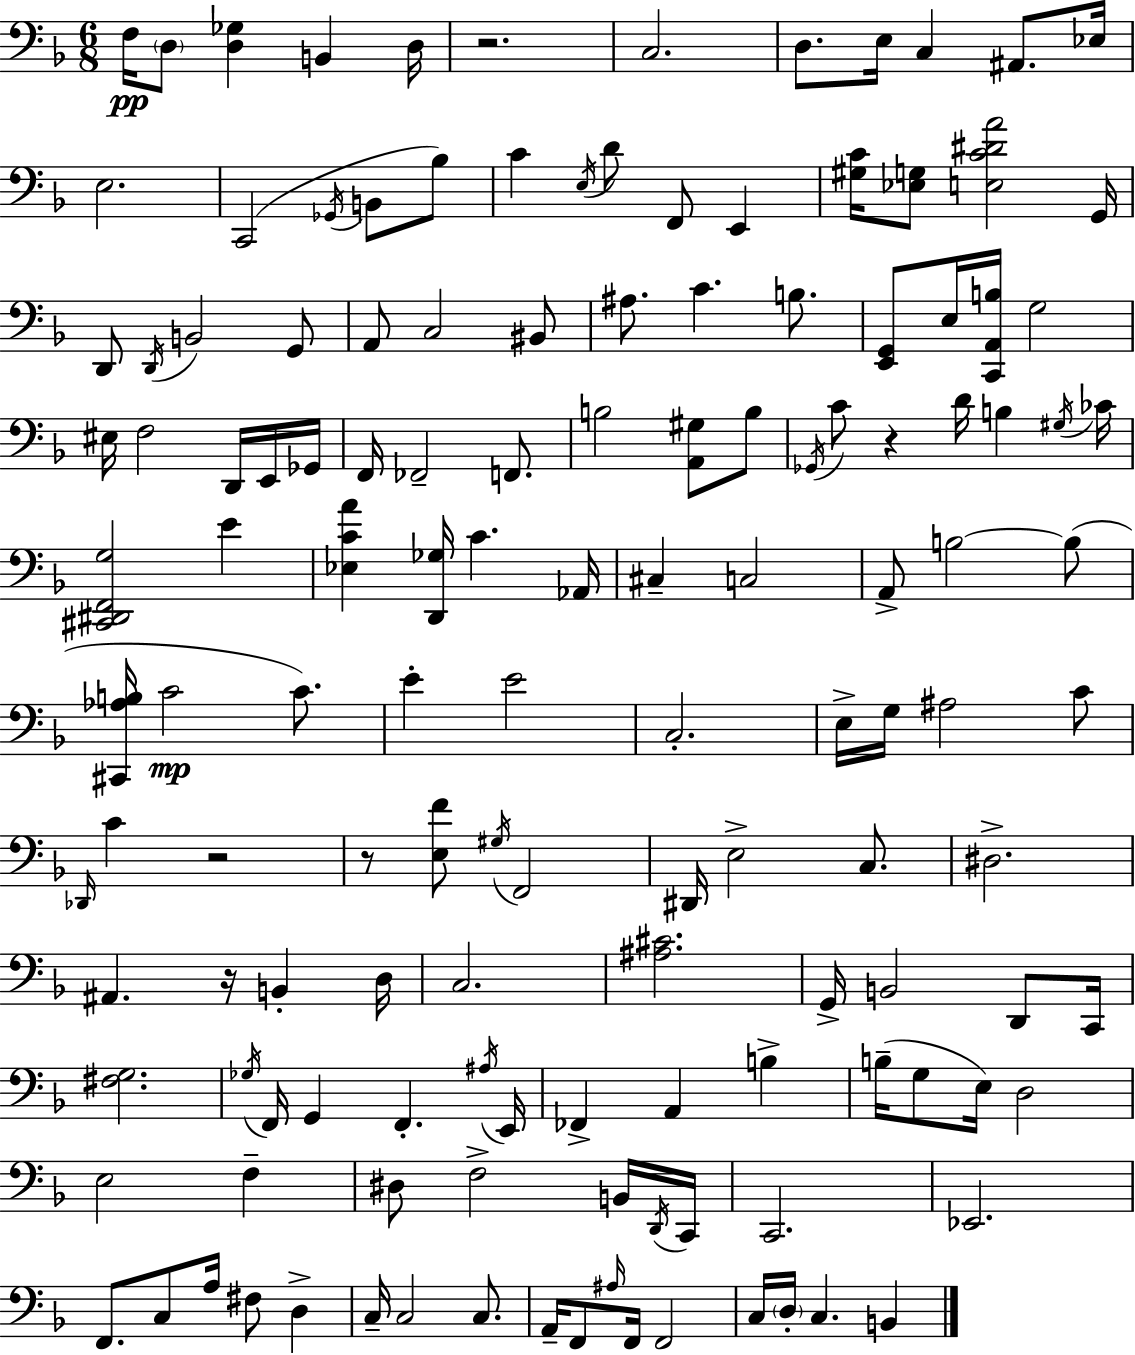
{
  \clef bass
  \numericTimeSignature
  \time 6/8
  \key f \major
  f16\pp \parenthesize d8 <d ges>4 b,4 d16 | r2. | c2. | d8. e16 c4 ais,8. ees16 | \break e2. | c,2( \acciaccatura { ges,16 } b,8 bes8) | c'4 \acciaccatura { e16 } d'8 f,8 e,4 | <gis c'>16 <ees g>8 <e c' dis' a'>2 g,16 | \break d,8 \acciaccatura { d,16 } b,2 g,8 | a,8 c2 bis,8 | ais8. c'4. b8. | <e, g,>8 e16 <c, a, b>16 g2 | \break eis16 f2 d,16 e,16 ges,16 | f,16 fes,2-- f,8. | b2 <a, gis>8 b8 | \acciaccatura { ges,16 } c'8 r4 d'16 b4 \acciaccatura { gis16 } ces'16 | \break <cis, dis, f, g>2 e'4 | <ees c' a'>4 <d, ges>16 c'4. aes,16 | cis4-- c2 | a,8-> b2~ b8( | \break <cis, aes b>16 c'2\mp c'8.) | e'4-. e'2 | c2.-. | e16-> g16 ais2 c'8 | \break \grace { des,16 } c'4 r2 | r8 <e f'>8 \acciaccatura { gis16 } f,2 | dis,16 e2-> c8. | dis2.-> | \break ais,4. r16 b,4-. d16 | c2. | <ais cis'>2. | g,16-> b,2 d,8 c,16 | \break <fis g>2. | \acciaccatura { ges16 } f,16 g,4 f,4.-. \acciaccatura { ais16 } e,16 | fes,4-> a,4 b4-> | b16--( g8 e16) d2 | \break e2 f4-- | dis8 f2-> b,16 \acciaccatura { d,16 } c,16 | c,2. | ees,2. | \break f,8. c8 a16 fis8 d4-> | c16-- c2 c8. | a,16-- f,8 \grace { ais16 } f,16 f,2 | c16 \parenthesize d16-. c4. b,4 | \break \bar "|."
}